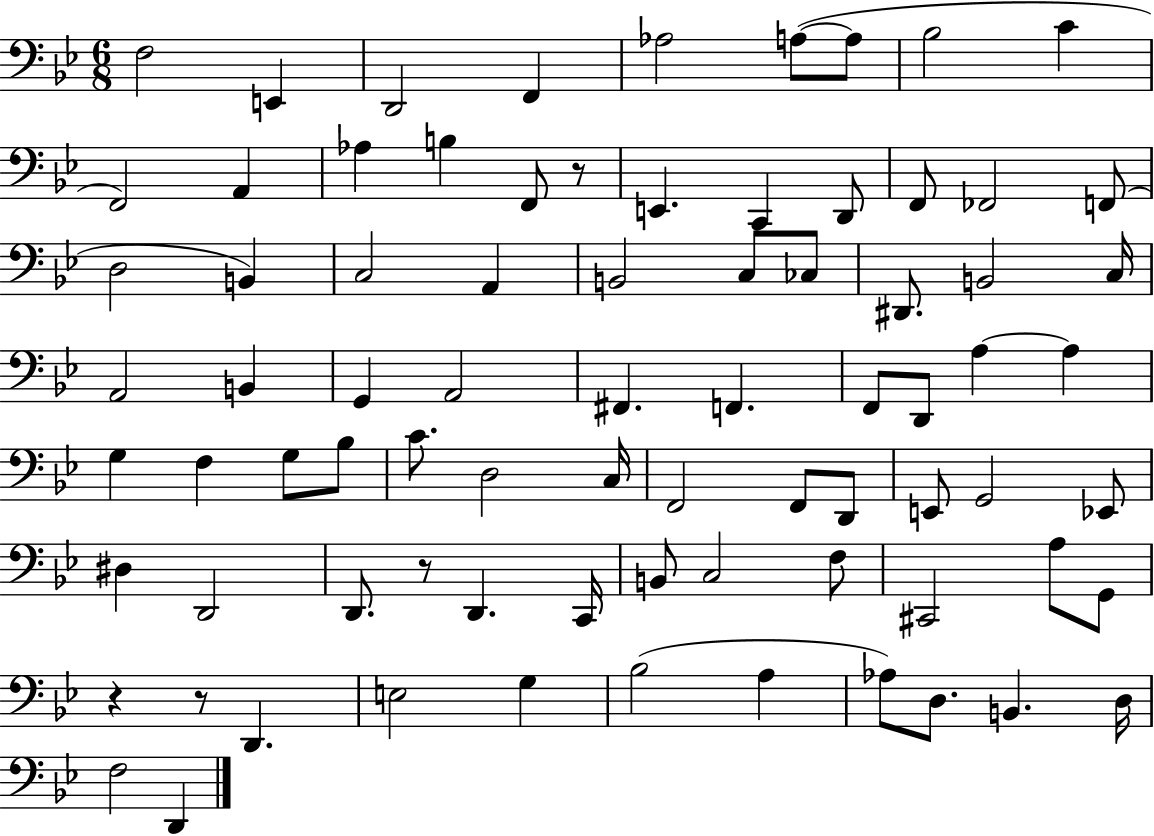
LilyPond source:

{
  \clef bass
  \numericTimeSignature
  \time 6/8
  \key bes \major
  f2 e,4 | d,2 f,4 | aes2 a8~( a8 | bes2 c'4 | \break f,2) a,4 | aes4 b4 f,8 r8 | e,4. c,4 d,8 | f,8 fes,2 f,8( | \break d2 b,4) | c2 a,4 | b,2 c8 ces8 | dis,8. b,2 c16 | \break a,2 b,4 | g,4 a,2 | fis,4. f,4. | f,8 d,8 a4~ a4 | \break g4 f4 g8 bes8 | c'8. d2 c16 | f,2 f,8 d,8 | e,8 g,2 ees,8 | \break dis4 d,2 | d,8. r8 d,4. c,16 | b,8 c2 f8 | cis,2 a8 g,8 | \break r4 r8 d,4. | e2 g4 | bes2( a4 | aes8) d8. b,4. d16 | \break f2 d,4 | \bar "|."
}